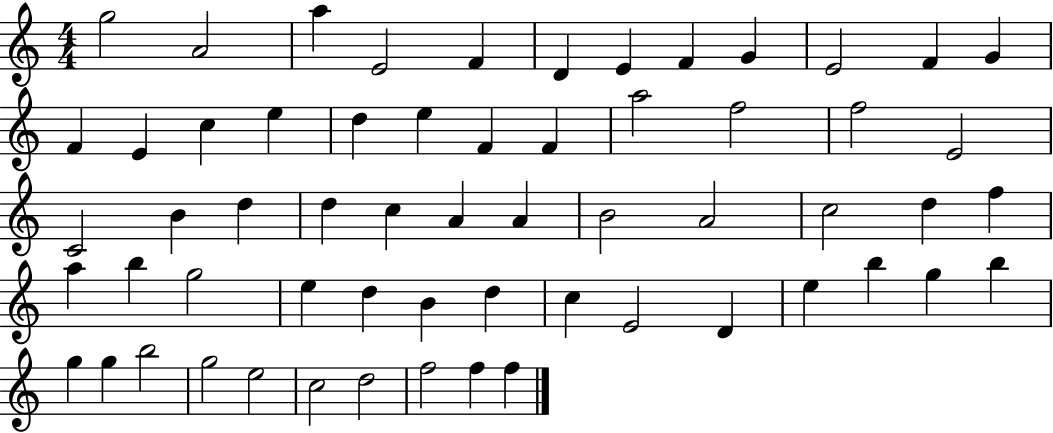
{
  \clef treble
  \numericTimeSignature
  \time 4/4
  \key c \major
  g''2 a'2 | a''4 e'2 f'4 | d'4 e'4 f'4 g'4 | e'2 f'4 g'4 | \break f'4 e'4 c''4 e''4 | d''4 e''4 f'4 f'4 | a''2 f''2 | f''2 e'2 | \break c'2 b'4 d''4 | d''4 c''4 a'4 a'4 | b'2 a'2 | c''2 d''4 f''4 | \break a''4 b''4 g''2 | e''4 d''4 b'4 d''4 | c''4 e'2 d'4 | e''4 b''4 g''4 b''4 | \break g''4 g''4 b''2 | g''2 e''2 | c''2 d''2 | f''2 f''4 f''4 | \break \bar "|."
}